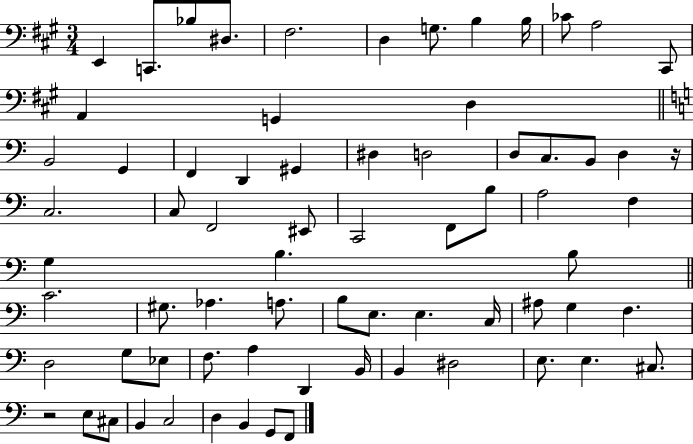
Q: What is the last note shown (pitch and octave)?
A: F2